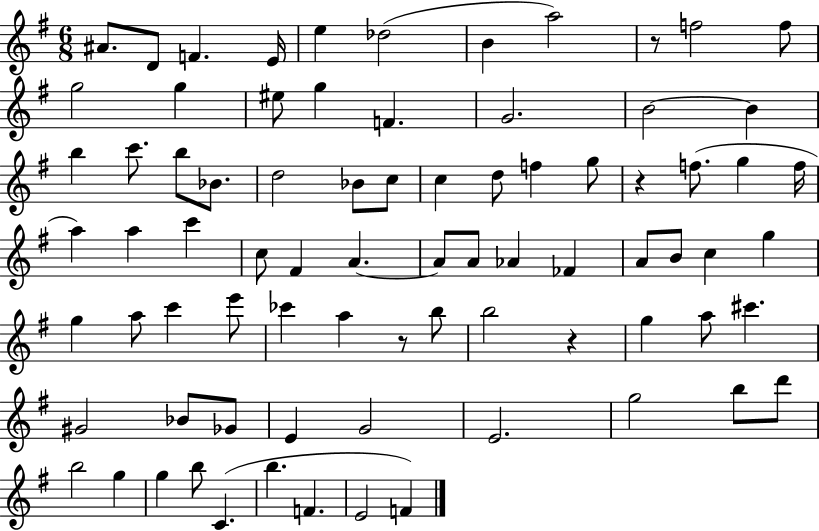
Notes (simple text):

A#4/e. D4/e F4/q. E4/s E5/q Db5/h B4/q A5/h R/e F5/h F5/e G5/h G5/q E#5/e G5/q F4/q. G4/h. B4/h B4/q B5/q C6/e. B5/e Bb4/e. D5/h Bb4/e C5/e C5/q D5/e F5/q G5/e R/q F5/e. G5/q F5/s A5/q A5/q C6/q C5/e F#4/q A4/q. A4/e A4/e Ab4/q Fb4/q A4/e B4/e C5/q G5/q G5/q A5/e C6/q E6/e Cb6/q A5/q R/e B5/e B5/h R/q G5/q A5/e C#6/q. G#4/h Bb4/e Gb4/e E4/q G4/h E4/h. G5/h B5/e D6/e B5/h G5/q G5/q B5/e C4/q. B5/q. F4/q. E4/h F4/q